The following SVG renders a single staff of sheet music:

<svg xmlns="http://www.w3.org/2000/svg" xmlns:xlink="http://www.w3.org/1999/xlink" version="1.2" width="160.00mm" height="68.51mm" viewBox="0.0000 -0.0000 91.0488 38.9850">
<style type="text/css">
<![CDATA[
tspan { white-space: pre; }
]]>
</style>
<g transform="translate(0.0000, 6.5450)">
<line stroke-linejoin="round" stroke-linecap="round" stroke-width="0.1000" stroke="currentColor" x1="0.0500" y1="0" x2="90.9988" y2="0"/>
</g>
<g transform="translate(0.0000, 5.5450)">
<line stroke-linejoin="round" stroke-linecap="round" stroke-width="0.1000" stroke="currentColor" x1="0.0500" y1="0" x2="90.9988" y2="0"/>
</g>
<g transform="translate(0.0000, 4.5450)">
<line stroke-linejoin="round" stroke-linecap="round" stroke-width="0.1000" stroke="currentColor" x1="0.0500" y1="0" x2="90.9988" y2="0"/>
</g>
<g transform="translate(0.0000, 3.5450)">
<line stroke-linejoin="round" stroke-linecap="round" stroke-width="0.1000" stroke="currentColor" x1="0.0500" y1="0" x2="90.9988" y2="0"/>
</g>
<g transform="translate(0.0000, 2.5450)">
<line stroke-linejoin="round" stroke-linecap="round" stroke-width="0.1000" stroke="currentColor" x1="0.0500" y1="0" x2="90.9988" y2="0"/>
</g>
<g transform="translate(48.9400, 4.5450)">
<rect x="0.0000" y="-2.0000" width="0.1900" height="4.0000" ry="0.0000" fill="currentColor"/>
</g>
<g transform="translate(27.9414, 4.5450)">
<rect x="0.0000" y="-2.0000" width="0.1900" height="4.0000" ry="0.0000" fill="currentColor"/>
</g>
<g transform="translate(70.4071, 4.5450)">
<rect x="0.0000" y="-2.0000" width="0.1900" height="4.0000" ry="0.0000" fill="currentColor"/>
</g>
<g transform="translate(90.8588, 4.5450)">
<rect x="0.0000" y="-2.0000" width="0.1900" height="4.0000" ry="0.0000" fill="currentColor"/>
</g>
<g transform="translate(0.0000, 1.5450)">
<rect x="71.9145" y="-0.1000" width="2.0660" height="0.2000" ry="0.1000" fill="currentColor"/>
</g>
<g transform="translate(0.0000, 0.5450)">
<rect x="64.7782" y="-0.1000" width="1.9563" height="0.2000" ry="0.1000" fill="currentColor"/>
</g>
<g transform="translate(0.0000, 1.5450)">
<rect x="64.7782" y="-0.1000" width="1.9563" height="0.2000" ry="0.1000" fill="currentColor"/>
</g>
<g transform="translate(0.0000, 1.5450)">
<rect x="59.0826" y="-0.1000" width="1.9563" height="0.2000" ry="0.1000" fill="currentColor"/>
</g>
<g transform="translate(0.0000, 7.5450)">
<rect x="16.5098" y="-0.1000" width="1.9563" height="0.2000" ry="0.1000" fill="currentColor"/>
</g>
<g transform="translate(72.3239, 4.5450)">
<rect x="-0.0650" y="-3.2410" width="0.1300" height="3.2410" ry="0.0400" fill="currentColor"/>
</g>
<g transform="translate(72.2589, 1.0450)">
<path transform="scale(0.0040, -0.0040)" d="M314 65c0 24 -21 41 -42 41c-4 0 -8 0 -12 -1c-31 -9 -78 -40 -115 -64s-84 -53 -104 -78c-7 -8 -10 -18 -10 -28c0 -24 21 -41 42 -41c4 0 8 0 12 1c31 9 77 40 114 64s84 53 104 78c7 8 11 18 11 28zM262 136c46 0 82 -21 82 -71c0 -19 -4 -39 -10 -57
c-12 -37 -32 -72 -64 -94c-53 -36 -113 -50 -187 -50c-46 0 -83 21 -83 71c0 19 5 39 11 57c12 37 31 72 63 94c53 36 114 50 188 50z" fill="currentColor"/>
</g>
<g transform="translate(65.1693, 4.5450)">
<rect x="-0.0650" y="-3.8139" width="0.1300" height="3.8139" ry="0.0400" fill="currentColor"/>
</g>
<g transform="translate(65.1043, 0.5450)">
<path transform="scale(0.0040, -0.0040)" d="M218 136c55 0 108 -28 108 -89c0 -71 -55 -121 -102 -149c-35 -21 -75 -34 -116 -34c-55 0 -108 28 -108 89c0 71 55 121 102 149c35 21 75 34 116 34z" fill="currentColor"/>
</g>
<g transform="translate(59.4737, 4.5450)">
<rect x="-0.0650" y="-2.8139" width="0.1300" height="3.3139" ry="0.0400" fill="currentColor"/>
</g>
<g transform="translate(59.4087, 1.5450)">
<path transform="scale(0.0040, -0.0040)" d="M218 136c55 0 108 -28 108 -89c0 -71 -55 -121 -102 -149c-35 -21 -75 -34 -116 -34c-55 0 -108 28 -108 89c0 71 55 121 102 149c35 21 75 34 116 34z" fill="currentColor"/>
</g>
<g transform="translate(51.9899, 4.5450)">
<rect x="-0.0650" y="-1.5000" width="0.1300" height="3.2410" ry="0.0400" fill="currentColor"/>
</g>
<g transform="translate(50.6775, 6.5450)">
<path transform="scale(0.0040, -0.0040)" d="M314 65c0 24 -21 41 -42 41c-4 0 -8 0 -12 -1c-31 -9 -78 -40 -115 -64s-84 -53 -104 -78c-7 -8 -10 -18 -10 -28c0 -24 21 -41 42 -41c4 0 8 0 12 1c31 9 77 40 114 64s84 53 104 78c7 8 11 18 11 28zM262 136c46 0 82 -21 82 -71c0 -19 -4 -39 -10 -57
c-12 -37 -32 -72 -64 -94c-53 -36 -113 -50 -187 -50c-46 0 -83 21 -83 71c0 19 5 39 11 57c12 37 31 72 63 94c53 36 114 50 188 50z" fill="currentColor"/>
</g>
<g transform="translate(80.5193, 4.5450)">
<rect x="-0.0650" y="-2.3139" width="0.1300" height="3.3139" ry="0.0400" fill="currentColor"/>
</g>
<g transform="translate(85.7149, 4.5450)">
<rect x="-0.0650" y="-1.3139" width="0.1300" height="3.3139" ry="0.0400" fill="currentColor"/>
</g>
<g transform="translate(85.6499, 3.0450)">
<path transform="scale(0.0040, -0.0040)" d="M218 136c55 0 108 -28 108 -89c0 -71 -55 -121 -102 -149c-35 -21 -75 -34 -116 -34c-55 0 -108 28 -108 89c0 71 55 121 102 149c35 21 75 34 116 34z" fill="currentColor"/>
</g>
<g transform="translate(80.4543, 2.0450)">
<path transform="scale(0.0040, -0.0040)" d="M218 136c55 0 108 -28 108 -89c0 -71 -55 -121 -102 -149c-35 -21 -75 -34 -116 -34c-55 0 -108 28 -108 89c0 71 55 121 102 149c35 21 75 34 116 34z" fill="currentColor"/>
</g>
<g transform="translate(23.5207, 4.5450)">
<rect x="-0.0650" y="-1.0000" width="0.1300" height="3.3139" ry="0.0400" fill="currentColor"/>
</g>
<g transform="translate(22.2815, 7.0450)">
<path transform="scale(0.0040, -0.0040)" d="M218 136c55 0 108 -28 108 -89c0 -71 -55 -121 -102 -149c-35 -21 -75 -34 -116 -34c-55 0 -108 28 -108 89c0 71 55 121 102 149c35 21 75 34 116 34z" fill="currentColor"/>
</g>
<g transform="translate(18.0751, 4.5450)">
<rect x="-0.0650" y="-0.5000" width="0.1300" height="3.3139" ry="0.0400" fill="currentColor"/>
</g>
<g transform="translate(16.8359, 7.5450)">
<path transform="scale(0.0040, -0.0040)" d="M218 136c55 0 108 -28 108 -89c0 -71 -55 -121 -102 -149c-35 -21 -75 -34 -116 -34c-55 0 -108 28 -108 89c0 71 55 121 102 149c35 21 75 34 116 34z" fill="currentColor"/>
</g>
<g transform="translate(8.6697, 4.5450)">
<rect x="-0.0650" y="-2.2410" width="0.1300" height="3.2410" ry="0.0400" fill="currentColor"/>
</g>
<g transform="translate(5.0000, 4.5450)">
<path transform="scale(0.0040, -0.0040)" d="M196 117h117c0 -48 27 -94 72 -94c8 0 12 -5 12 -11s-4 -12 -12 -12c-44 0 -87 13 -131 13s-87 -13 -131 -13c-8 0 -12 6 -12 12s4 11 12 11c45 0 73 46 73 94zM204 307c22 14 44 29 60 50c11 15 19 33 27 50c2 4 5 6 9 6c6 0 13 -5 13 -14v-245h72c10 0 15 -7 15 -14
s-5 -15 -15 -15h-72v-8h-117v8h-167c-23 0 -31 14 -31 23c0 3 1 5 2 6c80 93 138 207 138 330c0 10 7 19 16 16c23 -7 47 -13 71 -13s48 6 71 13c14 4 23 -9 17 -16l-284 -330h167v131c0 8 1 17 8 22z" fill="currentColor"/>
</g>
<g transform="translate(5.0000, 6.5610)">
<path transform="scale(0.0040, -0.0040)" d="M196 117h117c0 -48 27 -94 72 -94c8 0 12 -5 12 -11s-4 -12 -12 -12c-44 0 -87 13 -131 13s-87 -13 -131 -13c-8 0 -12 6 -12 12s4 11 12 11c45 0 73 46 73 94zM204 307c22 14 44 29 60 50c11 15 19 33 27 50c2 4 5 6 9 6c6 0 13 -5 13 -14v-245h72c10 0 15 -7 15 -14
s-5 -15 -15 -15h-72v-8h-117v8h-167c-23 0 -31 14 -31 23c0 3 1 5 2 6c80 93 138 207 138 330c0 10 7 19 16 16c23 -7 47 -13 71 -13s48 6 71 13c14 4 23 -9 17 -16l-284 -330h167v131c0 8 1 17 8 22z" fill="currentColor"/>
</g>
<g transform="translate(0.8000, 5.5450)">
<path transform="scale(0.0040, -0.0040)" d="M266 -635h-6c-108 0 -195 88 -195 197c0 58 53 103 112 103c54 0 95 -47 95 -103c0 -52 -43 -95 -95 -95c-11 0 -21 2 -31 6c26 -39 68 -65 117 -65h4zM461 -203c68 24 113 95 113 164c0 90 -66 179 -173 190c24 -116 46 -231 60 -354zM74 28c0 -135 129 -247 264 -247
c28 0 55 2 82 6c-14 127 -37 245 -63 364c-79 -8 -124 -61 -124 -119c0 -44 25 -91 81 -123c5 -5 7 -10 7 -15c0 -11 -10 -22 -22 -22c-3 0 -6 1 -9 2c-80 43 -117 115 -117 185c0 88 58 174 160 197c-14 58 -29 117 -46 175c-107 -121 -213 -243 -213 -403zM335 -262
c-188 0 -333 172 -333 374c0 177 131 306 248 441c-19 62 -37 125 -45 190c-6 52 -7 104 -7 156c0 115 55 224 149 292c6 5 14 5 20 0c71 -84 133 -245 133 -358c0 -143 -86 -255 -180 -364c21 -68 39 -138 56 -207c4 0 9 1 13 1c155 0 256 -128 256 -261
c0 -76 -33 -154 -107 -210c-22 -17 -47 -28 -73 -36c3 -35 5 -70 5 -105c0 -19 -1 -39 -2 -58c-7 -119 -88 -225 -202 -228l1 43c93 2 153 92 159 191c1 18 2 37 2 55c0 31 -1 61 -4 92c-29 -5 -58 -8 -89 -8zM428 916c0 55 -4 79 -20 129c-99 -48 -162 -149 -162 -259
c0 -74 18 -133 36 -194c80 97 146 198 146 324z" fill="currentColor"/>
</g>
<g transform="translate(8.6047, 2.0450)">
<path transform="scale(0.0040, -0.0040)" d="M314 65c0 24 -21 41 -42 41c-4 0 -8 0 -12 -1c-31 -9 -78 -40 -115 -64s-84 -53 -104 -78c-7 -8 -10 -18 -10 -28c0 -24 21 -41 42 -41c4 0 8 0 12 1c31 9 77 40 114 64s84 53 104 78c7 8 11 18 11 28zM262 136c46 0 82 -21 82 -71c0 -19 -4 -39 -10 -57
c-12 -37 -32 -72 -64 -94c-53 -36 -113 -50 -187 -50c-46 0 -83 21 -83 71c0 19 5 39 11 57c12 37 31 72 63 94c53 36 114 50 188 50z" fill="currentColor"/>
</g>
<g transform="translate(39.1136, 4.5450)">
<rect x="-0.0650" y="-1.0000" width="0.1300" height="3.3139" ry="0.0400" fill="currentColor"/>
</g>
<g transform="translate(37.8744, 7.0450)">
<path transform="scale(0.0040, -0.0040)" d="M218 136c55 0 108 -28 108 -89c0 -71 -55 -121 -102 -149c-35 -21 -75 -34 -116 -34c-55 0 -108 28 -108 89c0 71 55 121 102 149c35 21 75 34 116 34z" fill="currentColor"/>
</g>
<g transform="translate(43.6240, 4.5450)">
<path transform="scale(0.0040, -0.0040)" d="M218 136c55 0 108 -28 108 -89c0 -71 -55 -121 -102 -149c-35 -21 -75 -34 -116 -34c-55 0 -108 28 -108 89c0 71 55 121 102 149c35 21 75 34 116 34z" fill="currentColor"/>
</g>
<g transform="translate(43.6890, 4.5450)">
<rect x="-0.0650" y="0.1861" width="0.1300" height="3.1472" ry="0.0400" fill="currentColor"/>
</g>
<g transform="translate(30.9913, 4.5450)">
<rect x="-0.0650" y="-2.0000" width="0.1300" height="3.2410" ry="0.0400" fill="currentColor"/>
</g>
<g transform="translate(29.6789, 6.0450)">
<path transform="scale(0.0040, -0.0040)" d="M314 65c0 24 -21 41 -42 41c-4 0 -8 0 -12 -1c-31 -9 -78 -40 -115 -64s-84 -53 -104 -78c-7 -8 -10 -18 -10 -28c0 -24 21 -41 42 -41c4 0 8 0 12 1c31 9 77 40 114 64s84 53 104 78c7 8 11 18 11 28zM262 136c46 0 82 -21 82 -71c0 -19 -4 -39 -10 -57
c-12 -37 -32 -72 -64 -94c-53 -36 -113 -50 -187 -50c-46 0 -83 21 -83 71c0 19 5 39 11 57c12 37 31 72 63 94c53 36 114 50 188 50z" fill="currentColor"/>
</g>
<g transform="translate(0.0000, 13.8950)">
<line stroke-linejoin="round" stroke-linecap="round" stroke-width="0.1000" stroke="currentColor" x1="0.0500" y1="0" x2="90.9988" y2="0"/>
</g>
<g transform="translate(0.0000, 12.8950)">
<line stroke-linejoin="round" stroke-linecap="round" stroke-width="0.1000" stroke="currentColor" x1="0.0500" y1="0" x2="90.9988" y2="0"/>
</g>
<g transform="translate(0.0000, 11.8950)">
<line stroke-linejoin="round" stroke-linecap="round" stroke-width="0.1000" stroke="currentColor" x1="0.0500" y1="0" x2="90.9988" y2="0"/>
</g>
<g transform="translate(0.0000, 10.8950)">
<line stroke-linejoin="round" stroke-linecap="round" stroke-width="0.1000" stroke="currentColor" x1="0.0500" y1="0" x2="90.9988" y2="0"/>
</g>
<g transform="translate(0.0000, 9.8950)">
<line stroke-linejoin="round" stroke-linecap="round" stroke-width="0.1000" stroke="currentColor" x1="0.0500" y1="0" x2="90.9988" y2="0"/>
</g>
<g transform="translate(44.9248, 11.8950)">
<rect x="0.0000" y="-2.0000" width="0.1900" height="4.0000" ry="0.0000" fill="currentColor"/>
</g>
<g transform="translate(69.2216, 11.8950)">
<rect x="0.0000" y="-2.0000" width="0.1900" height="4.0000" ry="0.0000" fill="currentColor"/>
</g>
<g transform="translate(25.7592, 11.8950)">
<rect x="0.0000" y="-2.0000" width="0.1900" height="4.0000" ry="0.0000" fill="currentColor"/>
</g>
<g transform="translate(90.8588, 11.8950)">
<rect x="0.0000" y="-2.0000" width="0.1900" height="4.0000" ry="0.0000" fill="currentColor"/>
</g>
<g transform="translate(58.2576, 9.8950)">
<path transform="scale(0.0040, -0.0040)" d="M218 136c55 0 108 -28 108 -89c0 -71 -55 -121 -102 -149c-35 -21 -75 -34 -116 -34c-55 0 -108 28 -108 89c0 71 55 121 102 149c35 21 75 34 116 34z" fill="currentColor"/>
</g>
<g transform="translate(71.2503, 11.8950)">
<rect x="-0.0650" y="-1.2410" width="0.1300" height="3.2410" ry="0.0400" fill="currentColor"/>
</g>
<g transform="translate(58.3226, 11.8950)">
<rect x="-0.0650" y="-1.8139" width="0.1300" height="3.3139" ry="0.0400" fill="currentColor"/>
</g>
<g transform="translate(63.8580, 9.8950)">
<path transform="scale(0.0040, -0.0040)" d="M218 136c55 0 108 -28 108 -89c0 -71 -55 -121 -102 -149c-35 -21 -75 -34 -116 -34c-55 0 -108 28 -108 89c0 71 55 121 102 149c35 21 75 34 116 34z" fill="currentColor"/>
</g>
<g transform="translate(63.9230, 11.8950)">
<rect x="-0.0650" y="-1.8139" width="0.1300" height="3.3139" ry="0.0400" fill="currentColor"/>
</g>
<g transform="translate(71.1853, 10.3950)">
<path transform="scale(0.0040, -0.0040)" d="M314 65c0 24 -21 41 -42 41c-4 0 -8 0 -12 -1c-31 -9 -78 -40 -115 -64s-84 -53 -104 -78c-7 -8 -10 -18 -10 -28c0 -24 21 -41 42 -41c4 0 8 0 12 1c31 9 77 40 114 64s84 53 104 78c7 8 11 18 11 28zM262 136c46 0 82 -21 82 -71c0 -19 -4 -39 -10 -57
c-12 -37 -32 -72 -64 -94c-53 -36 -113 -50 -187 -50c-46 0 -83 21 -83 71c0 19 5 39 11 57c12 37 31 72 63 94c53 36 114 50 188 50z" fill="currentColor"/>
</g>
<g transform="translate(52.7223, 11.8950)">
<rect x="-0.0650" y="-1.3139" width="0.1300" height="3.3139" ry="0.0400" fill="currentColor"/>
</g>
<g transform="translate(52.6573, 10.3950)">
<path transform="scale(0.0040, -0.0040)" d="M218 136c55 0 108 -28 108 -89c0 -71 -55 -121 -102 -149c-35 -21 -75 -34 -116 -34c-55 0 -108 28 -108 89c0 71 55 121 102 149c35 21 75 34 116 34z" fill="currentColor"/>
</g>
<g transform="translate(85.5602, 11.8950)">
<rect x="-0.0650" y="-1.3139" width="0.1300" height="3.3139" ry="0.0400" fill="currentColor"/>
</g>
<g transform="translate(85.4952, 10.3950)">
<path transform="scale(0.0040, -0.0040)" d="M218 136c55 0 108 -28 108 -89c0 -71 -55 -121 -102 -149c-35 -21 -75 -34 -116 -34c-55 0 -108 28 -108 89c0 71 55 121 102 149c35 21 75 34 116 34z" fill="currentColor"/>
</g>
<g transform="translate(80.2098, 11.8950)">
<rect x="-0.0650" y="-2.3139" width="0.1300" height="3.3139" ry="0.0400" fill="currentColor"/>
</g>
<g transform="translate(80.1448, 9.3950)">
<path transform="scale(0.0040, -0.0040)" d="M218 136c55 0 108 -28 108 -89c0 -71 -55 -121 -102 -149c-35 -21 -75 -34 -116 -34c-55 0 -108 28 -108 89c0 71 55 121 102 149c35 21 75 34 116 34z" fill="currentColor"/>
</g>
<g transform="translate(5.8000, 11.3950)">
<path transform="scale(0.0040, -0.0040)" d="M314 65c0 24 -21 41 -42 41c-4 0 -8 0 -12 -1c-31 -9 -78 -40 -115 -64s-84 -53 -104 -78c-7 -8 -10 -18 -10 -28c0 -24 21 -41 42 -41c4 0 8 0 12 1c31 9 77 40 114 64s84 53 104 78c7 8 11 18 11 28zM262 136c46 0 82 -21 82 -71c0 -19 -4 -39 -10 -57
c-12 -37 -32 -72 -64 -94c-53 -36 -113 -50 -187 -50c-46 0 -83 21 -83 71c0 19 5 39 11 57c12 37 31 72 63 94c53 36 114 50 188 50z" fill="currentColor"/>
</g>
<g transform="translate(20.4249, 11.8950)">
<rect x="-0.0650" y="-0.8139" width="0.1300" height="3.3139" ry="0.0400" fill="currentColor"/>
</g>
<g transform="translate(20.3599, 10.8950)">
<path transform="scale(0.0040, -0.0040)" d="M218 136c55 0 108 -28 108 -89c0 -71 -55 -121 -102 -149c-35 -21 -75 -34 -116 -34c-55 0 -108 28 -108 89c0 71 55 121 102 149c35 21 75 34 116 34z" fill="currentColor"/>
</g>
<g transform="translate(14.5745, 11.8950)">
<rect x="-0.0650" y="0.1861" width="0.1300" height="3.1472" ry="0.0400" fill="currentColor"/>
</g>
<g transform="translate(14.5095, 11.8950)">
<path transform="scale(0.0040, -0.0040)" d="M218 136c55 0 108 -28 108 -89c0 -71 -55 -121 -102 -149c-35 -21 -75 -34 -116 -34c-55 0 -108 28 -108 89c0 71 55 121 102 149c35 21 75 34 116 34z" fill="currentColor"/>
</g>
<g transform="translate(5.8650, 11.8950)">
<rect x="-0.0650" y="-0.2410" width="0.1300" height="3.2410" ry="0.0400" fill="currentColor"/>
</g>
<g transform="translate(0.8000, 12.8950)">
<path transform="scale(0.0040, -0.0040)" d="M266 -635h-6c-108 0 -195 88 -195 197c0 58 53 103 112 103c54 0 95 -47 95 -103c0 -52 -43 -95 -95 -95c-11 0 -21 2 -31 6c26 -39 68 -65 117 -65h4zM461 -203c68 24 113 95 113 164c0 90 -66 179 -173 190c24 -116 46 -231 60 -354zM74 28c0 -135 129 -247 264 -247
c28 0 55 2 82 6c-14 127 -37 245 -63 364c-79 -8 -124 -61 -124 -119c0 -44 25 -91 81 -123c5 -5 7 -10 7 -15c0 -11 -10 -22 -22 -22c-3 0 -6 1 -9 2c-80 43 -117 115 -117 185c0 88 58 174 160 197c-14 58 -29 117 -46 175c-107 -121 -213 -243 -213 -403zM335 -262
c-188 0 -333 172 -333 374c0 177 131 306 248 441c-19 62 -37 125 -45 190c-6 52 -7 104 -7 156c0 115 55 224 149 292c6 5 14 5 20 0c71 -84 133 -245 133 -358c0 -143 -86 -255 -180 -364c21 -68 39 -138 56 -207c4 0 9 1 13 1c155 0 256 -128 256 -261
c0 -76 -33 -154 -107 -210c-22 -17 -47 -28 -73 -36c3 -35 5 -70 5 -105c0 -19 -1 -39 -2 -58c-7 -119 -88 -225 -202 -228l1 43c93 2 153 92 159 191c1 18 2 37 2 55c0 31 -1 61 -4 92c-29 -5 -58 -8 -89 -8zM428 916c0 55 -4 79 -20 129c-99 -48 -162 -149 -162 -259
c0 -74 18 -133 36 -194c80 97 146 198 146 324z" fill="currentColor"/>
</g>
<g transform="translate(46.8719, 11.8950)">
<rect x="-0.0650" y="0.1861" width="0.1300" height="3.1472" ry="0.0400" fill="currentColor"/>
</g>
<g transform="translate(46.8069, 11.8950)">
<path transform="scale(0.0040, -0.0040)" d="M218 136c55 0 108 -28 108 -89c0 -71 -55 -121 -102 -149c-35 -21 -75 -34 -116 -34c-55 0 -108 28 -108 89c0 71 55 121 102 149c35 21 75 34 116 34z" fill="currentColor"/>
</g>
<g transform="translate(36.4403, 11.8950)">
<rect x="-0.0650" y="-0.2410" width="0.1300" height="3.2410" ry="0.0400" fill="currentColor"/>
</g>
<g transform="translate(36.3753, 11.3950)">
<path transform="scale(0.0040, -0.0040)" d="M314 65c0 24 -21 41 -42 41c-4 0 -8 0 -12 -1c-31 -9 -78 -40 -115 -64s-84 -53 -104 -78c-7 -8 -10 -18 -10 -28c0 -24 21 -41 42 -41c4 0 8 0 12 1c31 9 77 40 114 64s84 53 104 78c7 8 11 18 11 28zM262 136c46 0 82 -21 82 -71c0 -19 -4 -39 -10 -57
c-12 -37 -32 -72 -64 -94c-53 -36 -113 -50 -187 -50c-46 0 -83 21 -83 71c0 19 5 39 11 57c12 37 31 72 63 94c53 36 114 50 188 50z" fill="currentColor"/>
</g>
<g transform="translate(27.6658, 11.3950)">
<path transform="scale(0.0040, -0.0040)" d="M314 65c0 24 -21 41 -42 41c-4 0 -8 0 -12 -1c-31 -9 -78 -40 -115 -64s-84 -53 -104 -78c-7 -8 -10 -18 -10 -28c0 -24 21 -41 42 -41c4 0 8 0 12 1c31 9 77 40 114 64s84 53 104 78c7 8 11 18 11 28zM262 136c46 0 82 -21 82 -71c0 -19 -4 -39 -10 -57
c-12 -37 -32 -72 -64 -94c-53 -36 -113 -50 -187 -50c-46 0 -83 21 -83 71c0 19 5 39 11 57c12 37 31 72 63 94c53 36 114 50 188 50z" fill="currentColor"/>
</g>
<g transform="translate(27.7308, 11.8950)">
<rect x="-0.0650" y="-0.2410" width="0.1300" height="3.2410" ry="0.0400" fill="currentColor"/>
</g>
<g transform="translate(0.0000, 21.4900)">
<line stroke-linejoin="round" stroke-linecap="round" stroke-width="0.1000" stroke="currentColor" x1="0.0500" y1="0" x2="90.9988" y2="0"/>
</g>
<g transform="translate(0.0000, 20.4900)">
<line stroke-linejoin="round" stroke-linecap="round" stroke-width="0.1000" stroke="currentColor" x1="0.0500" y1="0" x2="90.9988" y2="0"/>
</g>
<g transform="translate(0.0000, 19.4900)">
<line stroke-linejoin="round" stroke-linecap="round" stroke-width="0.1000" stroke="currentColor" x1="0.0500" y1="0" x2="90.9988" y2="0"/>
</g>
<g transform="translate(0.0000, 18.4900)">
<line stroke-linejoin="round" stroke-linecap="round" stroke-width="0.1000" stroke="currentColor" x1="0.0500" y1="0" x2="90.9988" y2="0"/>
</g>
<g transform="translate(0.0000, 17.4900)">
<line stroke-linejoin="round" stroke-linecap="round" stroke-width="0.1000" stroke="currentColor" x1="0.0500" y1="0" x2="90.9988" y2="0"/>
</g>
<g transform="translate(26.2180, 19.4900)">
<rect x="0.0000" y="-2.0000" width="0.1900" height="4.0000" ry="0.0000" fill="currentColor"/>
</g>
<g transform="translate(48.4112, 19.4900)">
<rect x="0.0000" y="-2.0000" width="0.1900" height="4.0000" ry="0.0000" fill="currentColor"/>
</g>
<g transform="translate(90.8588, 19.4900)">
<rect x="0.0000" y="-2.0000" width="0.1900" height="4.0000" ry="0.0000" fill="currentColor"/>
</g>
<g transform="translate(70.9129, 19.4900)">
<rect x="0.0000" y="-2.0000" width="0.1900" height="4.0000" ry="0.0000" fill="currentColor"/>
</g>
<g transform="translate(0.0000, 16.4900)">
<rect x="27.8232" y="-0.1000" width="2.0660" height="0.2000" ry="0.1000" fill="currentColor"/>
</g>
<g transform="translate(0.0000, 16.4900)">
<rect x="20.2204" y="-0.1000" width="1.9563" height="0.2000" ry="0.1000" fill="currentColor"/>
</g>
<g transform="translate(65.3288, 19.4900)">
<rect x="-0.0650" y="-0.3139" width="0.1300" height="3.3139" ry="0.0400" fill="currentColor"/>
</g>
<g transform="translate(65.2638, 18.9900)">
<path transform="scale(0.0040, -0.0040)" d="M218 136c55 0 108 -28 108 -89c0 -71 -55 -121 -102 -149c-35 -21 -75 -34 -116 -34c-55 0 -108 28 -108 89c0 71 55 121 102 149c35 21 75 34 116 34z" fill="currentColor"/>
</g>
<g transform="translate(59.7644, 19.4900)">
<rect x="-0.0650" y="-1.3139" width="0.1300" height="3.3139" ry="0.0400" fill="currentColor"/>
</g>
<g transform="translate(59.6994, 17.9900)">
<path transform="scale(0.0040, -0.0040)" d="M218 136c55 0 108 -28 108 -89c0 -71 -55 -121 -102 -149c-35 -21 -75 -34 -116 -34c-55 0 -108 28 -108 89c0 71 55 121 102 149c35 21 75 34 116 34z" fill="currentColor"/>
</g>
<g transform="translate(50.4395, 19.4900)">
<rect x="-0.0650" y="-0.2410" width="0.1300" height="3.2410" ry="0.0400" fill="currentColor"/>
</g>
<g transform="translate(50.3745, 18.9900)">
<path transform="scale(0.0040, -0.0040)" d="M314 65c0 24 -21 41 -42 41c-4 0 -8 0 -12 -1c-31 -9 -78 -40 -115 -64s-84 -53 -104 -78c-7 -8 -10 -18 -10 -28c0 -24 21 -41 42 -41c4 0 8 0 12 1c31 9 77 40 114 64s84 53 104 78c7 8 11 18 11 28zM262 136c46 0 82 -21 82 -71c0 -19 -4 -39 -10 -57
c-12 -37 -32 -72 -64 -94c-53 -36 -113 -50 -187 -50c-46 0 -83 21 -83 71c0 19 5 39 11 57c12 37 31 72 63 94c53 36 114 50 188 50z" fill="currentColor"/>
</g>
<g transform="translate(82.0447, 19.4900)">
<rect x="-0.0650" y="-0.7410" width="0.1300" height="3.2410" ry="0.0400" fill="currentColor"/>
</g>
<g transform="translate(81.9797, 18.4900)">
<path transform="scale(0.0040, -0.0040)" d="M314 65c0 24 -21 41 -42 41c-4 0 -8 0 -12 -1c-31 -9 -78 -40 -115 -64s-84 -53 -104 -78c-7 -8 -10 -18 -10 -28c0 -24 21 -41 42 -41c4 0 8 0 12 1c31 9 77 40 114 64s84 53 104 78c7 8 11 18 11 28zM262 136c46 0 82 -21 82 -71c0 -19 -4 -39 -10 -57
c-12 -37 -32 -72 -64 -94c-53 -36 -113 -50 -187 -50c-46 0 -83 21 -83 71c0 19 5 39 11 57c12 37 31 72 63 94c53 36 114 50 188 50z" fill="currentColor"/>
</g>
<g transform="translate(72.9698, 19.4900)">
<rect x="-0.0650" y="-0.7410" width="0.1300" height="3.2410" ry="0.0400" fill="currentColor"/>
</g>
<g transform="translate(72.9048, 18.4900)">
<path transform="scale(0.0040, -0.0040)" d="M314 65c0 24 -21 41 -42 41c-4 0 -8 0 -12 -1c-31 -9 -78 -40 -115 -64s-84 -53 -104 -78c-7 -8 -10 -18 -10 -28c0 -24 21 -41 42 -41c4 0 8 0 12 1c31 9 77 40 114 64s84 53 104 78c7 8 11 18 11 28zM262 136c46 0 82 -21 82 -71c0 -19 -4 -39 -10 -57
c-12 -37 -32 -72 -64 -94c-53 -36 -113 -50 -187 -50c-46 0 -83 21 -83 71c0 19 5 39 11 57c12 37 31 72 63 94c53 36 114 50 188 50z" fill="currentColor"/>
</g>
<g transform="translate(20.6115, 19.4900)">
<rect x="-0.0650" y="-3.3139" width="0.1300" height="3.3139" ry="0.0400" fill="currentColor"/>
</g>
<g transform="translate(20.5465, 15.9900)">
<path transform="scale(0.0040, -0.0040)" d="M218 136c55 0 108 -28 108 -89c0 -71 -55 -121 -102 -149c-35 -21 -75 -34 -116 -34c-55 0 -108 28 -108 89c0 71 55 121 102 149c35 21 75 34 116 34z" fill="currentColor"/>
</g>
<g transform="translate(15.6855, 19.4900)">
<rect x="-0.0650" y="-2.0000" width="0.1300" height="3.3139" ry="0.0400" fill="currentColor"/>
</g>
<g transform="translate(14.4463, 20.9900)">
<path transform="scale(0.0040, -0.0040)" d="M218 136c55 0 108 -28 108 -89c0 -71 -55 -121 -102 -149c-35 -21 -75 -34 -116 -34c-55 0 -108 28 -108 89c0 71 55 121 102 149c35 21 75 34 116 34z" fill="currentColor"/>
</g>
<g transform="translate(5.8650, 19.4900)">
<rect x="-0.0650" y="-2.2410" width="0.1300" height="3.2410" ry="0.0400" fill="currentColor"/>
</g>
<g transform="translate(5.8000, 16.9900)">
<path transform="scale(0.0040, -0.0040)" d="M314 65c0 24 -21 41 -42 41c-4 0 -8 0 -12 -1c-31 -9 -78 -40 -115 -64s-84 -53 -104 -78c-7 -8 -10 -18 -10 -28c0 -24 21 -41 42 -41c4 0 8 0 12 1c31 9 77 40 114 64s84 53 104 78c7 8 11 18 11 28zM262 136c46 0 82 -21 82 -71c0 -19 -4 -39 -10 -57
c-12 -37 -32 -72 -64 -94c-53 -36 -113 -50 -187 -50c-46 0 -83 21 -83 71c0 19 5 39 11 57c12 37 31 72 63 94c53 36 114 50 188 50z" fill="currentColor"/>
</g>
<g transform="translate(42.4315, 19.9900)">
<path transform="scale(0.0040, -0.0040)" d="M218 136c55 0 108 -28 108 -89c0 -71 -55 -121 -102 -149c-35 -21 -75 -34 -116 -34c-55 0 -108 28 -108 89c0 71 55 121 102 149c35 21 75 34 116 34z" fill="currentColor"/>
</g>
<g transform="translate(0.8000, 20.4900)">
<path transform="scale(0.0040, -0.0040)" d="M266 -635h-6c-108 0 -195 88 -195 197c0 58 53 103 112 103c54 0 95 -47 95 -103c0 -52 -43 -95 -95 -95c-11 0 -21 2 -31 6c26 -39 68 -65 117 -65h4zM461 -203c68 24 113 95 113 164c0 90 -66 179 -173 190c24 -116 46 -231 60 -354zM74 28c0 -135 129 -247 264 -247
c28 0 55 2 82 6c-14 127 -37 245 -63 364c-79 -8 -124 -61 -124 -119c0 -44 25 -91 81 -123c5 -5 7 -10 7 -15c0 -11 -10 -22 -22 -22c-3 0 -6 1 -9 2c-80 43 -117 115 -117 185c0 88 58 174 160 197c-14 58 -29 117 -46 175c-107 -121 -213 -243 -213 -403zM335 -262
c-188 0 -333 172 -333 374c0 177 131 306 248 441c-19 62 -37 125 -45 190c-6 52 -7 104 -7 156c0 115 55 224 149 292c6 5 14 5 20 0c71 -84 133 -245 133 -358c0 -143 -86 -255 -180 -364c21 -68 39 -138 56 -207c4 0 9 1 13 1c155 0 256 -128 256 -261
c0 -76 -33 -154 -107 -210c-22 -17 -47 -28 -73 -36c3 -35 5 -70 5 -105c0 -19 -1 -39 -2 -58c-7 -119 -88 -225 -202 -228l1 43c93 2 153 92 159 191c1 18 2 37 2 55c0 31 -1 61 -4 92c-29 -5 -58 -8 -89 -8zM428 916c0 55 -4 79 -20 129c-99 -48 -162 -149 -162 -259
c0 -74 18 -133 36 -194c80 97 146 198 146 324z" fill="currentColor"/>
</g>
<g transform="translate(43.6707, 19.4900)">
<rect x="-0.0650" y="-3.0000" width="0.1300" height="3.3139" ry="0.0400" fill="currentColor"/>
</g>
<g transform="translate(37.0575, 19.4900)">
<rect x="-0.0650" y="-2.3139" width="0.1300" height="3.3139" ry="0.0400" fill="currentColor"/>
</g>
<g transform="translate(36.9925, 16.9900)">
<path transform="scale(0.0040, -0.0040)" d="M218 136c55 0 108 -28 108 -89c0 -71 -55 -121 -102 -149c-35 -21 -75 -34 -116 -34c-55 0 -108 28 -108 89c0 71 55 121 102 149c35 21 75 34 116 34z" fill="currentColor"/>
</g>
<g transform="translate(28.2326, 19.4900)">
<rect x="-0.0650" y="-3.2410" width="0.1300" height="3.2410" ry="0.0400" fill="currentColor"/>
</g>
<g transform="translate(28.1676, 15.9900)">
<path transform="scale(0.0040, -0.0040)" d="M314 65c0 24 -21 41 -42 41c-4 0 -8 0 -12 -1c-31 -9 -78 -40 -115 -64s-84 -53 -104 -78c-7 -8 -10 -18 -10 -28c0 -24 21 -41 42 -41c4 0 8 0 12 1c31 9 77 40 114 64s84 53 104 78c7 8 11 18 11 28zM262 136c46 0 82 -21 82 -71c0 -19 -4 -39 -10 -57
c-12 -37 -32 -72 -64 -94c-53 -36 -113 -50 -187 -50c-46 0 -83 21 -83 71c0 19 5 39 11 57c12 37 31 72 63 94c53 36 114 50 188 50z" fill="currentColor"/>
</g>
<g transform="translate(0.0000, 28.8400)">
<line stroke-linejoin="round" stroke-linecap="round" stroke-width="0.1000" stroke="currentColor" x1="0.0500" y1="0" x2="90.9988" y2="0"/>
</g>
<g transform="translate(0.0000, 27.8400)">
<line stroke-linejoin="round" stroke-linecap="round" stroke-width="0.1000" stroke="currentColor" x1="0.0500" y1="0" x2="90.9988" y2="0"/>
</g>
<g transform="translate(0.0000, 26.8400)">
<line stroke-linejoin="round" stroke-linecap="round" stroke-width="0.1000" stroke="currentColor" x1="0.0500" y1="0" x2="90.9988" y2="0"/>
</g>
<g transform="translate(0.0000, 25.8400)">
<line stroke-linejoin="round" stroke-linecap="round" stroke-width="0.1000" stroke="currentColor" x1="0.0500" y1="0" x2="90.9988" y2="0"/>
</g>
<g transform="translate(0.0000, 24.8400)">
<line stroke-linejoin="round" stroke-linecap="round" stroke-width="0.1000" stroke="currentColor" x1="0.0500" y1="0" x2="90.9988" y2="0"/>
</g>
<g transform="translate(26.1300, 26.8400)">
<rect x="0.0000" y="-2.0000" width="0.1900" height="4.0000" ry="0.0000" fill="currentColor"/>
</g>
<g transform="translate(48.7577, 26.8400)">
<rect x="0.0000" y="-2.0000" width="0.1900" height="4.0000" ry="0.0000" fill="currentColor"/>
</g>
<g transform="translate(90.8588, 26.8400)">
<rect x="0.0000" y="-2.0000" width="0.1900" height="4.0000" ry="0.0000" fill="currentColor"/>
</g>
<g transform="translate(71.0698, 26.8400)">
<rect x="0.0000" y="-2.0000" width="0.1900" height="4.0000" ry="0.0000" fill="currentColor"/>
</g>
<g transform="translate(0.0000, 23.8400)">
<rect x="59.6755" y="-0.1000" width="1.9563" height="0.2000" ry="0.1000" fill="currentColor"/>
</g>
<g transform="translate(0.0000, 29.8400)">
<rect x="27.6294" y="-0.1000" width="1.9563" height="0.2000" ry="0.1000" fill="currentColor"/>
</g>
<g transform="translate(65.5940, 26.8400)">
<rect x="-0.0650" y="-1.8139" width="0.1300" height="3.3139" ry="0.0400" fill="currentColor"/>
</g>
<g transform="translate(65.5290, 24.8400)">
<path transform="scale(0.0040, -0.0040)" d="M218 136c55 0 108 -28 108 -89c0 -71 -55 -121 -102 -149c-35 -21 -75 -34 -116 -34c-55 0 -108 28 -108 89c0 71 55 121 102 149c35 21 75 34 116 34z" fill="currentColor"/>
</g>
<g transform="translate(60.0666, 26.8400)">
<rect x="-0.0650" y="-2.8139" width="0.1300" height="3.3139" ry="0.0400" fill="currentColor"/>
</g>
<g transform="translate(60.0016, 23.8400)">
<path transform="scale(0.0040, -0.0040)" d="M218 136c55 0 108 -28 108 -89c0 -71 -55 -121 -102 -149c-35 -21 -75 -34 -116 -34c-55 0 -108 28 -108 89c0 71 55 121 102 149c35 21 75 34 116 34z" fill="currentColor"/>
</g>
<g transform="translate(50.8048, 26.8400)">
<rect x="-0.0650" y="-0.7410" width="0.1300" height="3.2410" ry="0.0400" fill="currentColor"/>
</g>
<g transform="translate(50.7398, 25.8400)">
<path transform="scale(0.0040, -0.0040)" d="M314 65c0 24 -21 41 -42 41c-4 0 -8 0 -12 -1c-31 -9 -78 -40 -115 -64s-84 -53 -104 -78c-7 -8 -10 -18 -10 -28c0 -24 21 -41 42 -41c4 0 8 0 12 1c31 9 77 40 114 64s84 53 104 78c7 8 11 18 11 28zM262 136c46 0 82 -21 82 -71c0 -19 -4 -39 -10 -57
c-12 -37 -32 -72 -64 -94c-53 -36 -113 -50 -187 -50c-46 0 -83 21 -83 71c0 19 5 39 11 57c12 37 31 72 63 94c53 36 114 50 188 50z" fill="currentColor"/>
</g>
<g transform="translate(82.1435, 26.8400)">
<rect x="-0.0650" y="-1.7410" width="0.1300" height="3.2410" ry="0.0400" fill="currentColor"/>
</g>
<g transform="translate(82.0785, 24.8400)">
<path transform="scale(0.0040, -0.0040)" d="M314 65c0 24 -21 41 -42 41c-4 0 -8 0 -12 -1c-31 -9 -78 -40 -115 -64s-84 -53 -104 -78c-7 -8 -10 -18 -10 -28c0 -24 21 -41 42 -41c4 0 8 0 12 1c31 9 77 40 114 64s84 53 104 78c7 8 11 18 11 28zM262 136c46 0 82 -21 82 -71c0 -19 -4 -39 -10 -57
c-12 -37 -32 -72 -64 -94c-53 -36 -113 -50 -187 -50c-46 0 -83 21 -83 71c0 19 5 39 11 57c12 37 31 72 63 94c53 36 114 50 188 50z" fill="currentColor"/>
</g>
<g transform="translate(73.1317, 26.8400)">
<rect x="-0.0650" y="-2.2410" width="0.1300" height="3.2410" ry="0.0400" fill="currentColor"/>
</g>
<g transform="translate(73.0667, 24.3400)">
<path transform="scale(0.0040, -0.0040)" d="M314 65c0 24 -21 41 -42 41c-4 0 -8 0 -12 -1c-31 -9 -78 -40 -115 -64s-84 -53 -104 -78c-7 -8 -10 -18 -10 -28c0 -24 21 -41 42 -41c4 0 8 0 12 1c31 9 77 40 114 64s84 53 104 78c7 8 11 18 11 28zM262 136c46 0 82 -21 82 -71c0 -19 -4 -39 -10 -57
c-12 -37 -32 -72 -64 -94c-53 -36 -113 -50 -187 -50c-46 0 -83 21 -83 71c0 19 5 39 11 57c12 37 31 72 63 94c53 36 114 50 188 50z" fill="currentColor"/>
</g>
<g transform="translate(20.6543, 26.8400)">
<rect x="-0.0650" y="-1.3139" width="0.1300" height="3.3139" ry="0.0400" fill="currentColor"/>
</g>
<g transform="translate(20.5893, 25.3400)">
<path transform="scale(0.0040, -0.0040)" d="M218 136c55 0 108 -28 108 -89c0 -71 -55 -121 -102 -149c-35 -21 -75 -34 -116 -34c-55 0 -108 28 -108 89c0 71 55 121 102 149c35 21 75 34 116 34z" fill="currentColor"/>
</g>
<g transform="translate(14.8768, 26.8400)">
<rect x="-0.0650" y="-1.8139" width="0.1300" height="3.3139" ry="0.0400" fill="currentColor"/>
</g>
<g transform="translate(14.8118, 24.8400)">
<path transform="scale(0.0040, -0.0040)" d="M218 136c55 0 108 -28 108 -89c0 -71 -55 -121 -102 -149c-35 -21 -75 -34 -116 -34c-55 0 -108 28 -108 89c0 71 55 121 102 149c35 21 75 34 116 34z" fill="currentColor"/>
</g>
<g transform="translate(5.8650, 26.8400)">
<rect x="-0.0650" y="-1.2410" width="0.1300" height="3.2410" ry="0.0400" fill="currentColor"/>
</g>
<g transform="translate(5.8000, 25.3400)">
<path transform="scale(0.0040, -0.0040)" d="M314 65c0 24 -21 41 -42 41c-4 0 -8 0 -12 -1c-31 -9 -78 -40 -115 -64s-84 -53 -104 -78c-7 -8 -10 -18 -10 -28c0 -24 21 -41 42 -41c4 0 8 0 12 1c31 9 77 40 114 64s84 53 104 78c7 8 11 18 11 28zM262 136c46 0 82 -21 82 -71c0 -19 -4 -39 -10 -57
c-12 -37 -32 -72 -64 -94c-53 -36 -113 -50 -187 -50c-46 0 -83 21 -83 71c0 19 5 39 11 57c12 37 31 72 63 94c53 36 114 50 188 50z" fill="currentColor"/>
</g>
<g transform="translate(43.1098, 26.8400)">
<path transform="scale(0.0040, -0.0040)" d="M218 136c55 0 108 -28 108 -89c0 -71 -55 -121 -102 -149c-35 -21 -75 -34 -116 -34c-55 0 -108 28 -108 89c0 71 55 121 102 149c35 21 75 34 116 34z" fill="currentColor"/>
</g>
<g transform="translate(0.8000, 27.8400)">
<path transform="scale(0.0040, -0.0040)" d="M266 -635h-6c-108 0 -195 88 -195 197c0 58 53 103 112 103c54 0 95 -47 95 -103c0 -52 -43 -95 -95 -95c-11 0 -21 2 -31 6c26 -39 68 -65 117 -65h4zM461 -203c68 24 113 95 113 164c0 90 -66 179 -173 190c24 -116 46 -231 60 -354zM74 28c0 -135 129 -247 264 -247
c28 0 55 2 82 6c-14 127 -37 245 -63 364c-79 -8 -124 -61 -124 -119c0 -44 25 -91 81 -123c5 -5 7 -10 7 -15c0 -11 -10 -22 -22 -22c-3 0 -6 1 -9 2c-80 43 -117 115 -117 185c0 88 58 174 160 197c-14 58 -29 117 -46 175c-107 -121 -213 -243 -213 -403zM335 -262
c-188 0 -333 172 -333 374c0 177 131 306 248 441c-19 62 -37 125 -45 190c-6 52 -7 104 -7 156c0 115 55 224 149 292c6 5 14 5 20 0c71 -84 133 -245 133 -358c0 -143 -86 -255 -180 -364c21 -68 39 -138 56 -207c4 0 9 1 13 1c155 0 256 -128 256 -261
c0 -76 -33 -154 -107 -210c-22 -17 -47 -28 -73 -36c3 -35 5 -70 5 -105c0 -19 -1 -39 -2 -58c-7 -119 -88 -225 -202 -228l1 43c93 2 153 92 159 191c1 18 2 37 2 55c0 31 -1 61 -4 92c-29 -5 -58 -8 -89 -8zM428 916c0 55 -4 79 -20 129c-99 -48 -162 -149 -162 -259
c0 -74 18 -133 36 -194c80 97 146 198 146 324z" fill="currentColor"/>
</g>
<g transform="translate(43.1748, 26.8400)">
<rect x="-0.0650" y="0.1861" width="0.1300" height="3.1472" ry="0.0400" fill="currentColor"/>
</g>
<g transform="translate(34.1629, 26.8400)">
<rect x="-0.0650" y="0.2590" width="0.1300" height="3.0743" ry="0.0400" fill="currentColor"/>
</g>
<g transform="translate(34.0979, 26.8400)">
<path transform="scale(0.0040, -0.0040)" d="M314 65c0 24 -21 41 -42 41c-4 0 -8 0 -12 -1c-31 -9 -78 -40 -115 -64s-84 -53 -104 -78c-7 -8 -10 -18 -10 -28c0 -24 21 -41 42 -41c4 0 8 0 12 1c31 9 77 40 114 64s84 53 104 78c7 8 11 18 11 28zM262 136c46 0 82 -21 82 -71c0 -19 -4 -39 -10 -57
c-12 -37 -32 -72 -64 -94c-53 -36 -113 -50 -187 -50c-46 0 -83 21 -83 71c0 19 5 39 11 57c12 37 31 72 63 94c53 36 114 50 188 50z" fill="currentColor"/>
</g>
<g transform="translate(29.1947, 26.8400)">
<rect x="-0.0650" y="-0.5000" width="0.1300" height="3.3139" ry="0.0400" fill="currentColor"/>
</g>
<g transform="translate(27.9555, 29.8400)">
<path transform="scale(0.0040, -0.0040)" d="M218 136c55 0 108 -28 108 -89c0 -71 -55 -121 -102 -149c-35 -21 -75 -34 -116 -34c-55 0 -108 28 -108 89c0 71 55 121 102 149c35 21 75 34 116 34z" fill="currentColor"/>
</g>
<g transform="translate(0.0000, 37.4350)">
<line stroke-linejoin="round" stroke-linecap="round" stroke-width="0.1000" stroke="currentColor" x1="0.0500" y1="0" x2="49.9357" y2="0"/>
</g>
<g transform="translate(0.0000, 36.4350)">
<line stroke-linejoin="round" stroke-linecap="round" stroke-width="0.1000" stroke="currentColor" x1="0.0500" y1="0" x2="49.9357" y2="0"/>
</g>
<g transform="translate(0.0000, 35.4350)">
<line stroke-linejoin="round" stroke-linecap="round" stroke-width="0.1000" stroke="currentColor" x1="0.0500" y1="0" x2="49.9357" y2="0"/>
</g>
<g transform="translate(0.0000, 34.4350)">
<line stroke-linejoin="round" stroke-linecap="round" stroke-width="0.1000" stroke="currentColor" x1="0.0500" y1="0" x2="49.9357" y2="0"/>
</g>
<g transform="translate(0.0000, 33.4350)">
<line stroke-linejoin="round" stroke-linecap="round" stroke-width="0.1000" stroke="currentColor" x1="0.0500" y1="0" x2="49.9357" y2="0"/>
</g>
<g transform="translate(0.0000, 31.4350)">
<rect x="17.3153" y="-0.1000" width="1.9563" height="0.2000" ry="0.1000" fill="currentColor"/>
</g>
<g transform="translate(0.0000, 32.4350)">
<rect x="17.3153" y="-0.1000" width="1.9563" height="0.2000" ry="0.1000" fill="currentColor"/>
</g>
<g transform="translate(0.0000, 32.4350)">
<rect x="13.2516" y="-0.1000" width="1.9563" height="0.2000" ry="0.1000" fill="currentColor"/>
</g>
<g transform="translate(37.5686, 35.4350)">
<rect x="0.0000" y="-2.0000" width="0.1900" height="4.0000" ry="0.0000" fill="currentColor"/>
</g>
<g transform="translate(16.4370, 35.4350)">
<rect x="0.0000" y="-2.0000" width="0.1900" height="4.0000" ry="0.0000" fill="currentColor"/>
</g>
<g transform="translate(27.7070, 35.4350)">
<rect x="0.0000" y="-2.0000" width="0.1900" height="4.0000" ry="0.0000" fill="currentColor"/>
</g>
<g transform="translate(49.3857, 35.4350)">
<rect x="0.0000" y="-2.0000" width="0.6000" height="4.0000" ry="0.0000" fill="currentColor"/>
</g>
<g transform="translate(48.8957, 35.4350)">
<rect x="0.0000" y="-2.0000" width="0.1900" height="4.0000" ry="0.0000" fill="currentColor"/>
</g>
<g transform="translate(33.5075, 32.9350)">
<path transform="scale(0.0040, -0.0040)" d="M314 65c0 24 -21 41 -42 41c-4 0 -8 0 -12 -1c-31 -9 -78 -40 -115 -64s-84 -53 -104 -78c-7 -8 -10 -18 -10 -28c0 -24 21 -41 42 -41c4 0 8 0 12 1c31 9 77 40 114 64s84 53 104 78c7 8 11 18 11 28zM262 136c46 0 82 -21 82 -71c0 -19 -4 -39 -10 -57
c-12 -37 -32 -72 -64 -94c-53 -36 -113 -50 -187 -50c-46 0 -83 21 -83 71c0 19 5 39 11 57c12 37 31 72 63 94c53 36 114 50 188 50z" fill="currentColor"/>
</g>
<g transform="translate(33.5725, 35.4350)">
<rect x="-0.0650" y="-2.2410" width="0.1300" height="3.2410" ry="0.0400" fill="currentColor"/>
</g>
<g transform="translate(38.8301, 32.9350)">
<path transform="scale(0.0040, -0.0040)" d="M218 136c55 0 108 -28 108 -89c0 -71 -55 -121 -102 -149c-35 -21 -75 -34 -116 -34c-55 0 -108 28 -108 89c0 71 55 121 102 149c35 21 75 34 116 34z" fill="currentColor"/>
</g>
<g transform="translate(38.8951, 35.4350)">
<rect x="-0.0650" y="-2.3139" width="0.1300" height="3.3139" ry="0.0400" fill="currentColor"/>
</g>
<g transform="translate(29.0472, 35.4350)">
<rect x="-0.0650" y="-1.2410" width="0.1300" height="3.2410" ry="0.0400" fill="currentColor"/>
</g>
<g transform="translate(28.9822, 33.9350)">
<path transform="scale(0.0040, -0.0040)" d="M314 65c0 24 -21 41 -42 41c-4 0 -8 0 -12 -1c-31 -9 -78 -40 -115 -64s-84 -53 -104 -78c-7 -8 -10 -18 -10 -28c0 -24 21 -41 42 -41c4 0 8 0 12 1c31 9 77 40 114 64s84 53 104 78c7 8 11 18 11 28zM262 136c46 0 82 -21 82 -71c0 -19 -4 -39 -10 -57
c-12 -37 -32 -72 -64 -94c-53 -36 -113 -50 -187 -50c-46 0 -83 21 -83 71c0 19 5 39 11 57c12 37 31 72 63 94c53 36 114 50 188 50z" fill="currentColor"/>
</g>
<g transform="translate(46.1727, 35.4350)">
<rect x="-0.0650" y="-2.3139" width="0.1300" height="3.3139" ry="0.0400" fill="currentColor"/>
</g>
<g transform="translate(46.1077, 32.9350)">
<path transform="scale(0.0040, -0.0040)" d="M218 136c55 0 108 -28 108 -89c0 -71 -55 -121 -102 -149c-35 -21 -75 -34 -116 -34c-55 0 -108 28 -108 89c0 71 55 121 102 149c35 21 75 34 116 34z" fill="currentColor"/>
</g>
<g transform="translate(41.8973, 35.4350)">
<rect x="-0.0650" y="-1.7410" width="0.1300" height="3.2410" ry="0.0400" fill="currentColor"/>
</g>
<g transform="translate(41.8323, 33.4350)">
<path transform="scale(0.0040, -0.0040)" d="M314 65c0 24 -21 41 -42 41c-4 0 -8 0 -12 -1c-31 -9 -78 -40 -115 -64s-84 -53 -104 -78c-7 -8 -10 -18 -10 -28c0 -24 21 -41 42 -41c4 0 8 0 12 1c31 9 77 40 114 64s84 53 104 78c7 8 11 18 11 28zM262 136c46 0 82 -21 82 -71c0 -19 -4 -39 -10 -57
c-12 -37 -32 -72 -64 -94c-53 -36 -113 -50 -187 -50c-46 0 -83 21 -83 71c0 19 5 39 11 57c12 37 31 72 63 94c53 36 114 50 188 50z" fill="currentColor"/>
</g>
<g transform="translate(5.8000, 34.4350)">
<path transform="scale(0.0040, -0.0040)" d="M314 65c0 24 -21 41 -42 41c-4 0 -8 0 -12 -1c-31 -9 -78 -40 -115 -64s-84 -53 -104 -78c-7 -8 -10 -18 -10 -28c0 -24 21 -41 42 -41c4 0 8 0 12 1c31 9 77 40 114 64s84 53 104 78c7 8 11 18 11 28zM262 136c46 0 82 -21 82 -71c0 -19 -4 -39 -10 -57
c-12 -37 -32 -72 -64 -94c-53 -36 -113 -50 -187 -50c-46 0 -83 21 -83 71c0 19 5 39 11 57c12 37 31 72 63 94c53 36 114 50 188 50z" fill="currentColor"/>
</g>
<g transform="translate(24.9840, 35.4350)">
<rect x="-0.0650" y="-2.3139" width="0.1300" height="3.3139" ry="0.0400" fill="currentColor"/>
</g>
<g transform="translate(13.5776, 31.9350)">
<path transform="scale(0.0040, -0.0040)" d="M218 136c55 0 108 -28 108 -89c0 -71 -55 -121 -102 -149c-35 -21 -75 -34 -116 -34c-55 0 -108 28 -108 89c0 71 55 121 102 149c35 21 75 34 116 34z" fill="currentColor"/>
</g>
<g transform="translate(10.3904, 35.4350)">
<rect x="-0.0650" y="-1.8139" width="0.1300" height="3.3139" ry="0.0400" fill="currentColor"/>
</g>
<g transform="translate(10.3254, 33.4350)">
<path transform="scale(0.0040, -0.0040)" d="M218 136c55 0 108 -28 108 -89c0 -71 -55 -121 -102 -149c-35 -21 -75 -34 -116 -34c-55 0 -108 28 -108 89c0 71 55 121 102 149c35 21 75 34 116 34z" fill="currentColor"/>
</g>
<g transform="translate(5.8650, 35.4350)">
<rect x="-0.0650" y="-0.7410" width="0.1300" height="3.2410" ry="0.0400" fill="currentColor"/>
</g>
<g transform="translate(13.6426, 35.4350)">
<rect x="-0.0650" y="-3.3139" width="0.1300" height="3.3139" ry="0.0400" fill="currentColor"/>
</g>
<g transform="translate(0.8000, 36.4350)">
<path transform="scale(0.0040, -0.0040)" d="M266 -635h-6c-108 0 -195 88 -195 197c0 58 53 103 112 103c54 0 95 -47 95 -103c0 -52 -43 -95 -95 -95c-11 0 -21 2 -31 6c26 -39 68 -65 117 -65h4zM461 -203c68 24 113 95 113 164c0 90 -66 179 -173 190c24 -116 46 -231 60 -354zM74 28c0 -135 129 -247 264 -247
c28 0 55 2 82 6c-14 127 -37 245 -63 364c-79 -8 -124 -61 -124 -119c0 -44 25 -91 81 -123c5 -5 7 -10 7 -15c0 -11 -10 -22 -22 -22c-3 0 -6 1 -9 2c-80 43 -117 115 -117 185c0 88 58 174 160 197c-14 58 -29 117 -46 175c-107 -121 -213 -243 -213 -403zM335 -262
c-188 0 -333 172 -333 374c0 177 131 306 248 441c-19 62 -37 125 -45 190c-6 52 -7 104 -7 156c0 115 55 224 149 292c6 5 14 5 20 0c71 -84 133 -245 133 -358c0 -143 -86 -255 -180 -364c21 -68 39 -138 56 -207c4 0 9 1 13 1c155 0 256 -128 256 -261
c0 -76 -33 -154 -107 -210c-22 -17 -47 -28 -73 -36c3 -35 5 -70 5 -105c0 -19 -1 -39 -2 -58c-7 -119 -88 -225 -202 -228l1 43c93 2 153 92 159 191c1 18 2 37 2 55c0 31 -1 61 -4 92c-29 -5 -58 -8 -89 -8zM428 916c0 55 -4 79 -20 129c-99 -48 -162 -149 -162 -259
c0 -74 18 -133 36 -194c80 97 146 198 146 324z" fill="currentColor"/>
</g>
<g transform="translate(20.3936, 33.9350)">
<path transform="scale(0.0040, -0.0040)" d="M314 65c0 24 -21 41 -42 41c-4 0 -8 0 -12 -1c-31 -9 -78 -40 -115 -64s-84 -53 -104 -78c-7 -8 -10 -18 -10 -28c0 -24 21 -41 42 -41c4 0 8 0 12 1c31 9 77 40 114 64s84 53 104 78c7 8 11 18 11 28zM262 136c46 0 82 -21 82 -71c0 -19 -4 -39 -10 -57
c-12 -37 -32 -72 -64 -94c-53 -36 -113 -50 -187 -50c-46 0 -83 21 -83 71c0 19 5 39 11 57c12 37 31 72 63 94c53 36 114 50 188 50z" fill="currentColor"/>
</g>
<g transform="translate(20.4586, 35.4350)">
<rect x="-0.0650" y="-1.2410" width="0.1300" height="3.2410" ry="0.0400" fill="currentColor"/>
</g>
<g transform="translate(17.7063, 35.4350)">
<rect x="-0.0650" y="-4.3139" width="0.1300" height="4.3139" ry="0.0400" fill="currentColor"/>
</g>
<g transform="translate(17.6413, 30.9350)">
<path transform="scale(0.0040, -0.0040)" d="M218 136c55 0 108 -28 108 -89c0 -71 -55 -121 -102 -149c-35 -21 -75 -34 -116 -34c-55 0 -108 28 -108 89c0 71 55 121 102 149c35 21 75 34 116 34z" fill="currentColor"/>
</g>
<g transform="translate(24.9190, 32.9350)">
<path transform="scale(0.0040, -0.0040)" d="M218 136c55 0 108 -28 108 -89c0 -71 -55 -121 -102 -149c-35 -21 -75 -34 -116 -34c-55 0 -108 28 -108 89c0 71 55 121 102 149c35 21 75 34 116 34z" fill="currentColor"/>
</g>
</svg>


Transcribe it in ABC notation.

X:1
T:
M:4/4
L:1/8
K:C
g4 C2 D2 | F4 D2 B2 | E4 a2 c'2 | b4 g2 e2 |
c4 B2 d2 | c4 c4 | B2 e2 f2 f2 | e4 g2 e2 |
g4 F2 b2 | b4 g2 A2 | c4 e2 c2 | d4 d4 |
e4 f2 e2 | C2 B4 B2 | d4 a2 f2 | g4 f4 |
d4 f2 b2 | d'2 e4 g2 | e4 g4 | g2 f4 g2 |]